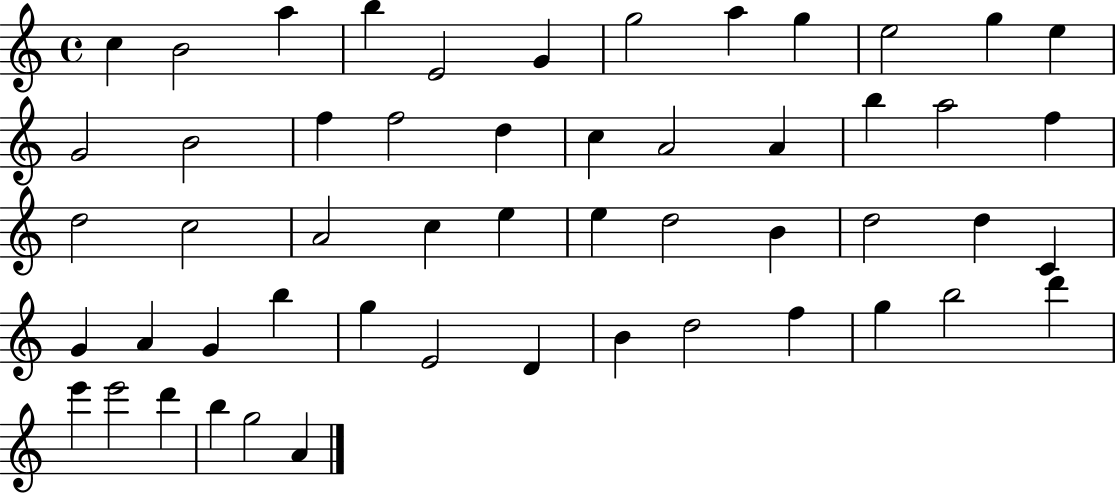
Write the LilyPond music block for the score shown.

{
  \clef treble
  \time 4/4
  \defaultTimeSignature
  \key c \major
  c''4 b'2 a''4 | b''4 e'2 g'4 | g''2 a''4 g''4 | e''2 g''4 e''4 | \break g'2 b'2 | f''4 f''2 d''4 | c''4 a'2 a'4 | b''4 a''2 f''4 | \break d''2 c''2 | a'2 c''4 e''4 | e''4 d''2 b'4 | d''2 d''4 c'4 | \break g'4 a'4 g'4 b''4 | g''4 e'2 d'4 | b'4 d''2 f''4 | g''4 b''2 d'''4 | \break e'''4 e'''2 d'''4 | b''4 g''2 a'4 | \bar "|."
}